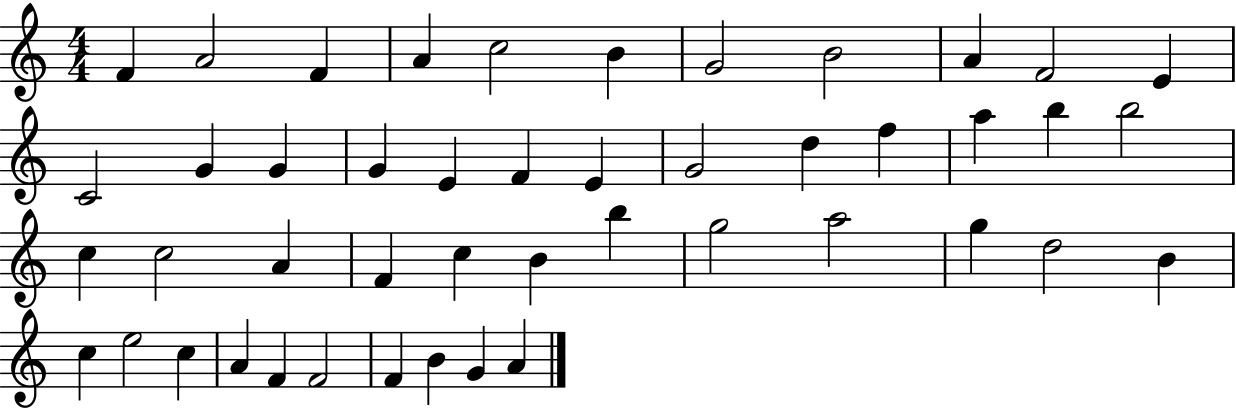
X:1
T:
M:4/4
L:1/8
K:C
F2 A4 F2 | A2 c4 B2 | G4 B4 | A2 F4 E2 |
C4 G2 G2 | G2 E2 F2 E2 | G4 d2 f2 | a2 b2 b4 |
c2 c4 A2 | F2 c2 B2 b2 | g4 a4 | g2 d4 B2 |
c2 e4 c2 | A2 F2 F4 | F2 B2 G2 A2 |]